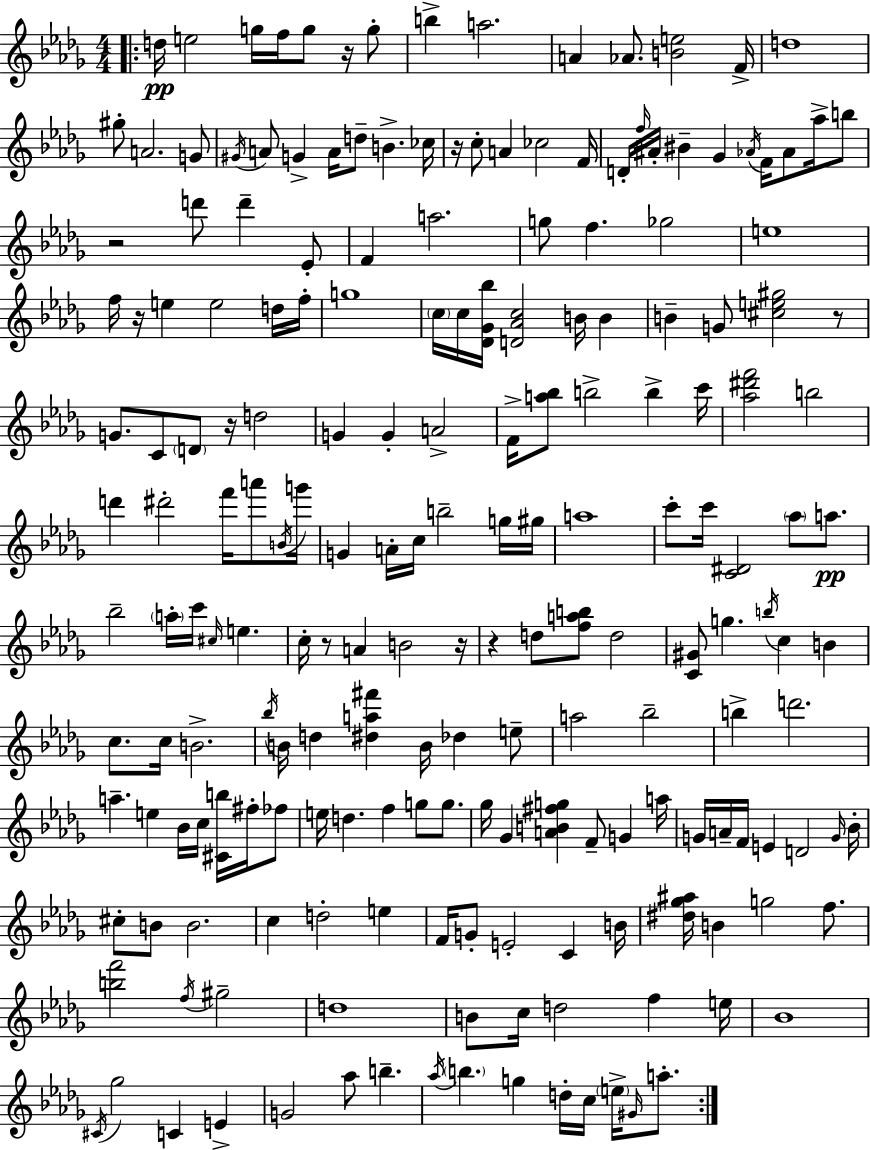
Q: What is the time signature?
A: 4/4